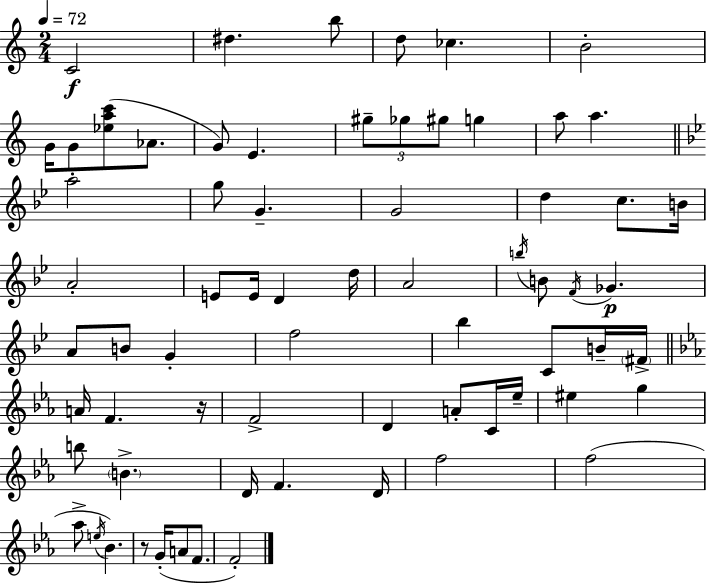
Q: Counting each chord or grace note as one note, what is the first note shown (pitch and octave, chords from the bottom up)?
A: C4